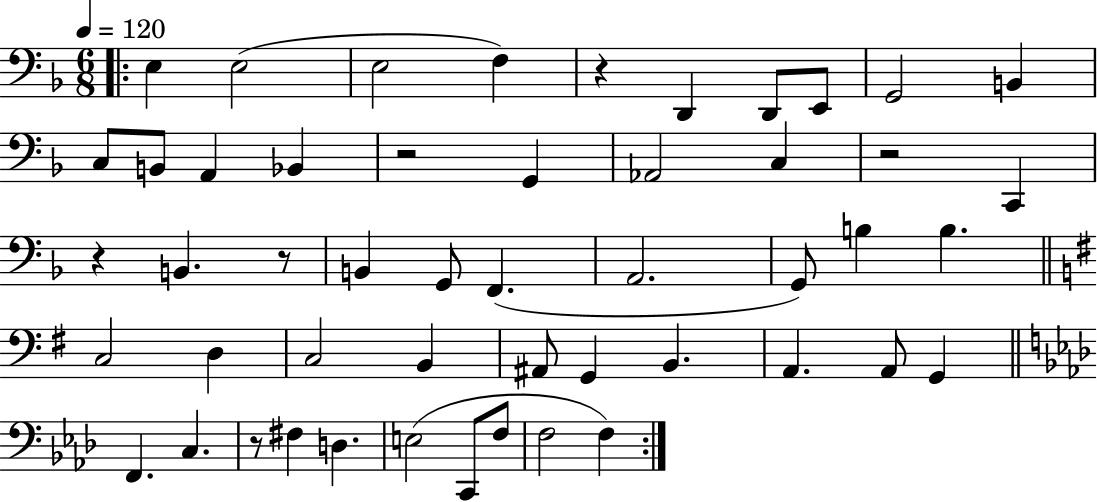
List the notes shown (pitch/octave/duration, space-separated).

E3/q E3/h E3/h F3/q R/q D2/q D2/e E2/e G2/h B2/q C3/e B2/e A2/q Bb2/q R/h G2/q Ab2/h C3/q R/h C2/q R/q B2/q. R/e B2/q G2/e F2/q. A2/h. G2/e B3/q B3/q. C3/h D3/q C3/h B2/q A#2/e G2/q B2/q. A2/q. A2/e G2/q F2/q. C3/q. R/e F#3/q D3/q. E3/h C2/e F3/e F3/h F3/q